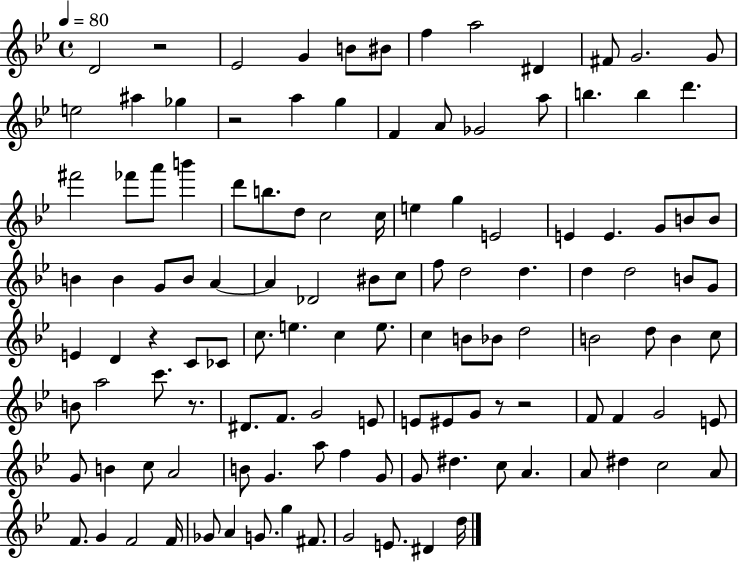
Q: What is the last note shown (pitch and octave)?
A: D5